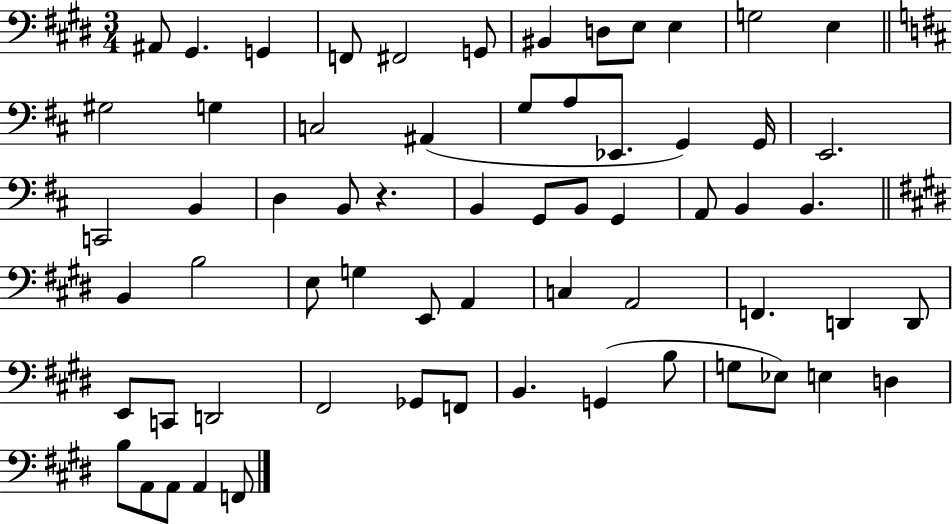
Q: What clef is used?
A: bass